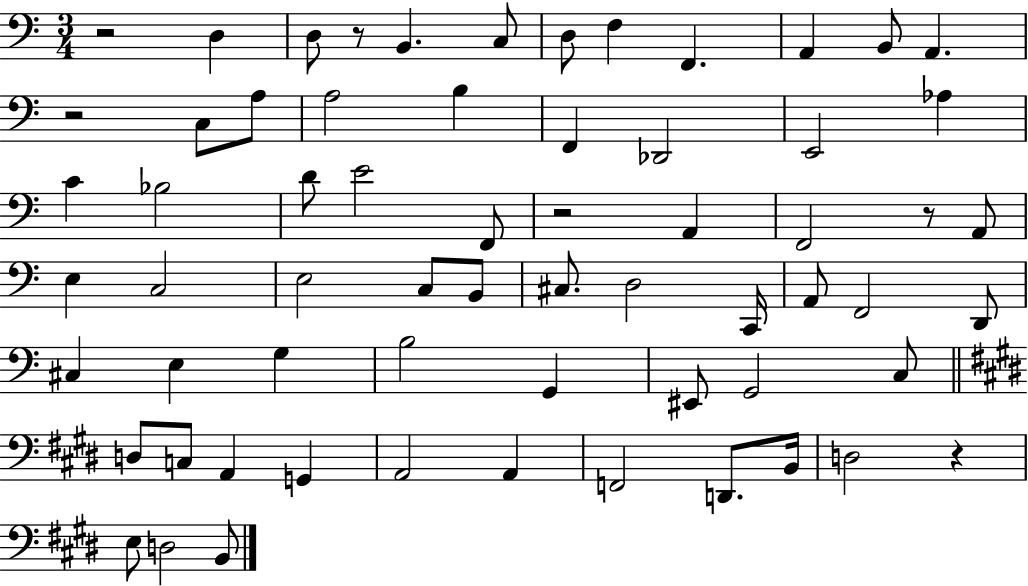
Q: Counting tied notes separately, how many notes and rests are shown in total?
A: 64